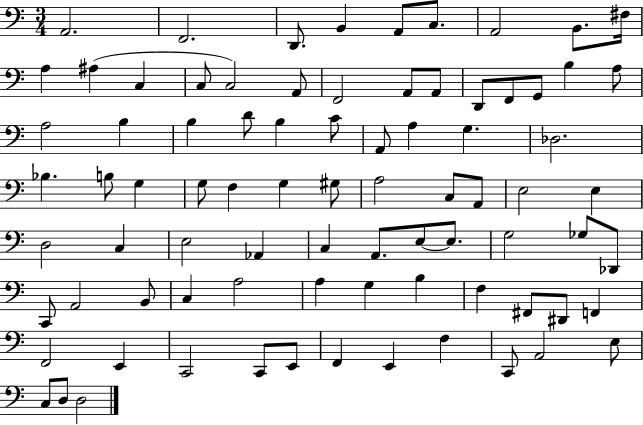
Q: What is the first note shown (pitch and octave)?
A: A2